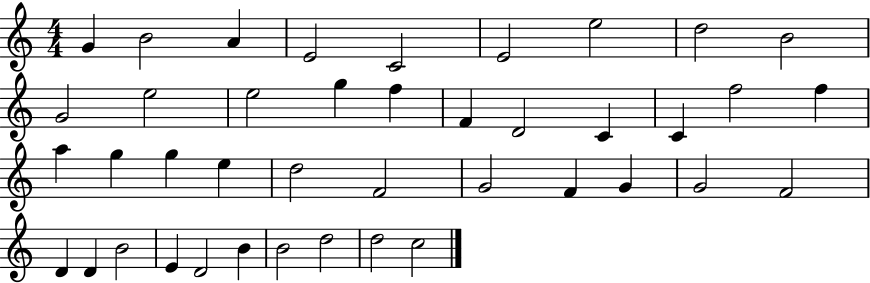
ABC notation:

X:1
T:
M:4/4
L:1/8
K:C
G2 B4 A2 | E4 C4 | E4 e4 | d4 B4 |
G4 e4 | e4 g2 f2 | F2 D4 C2 | C2 f4 f2 |
a2 g2 g2 e2 | d4 F4 | G4 F2 G2 | G4 F4 |
D2 D2 B4 | E2 D4 B2 | B4 d4 | d4 c4 |]